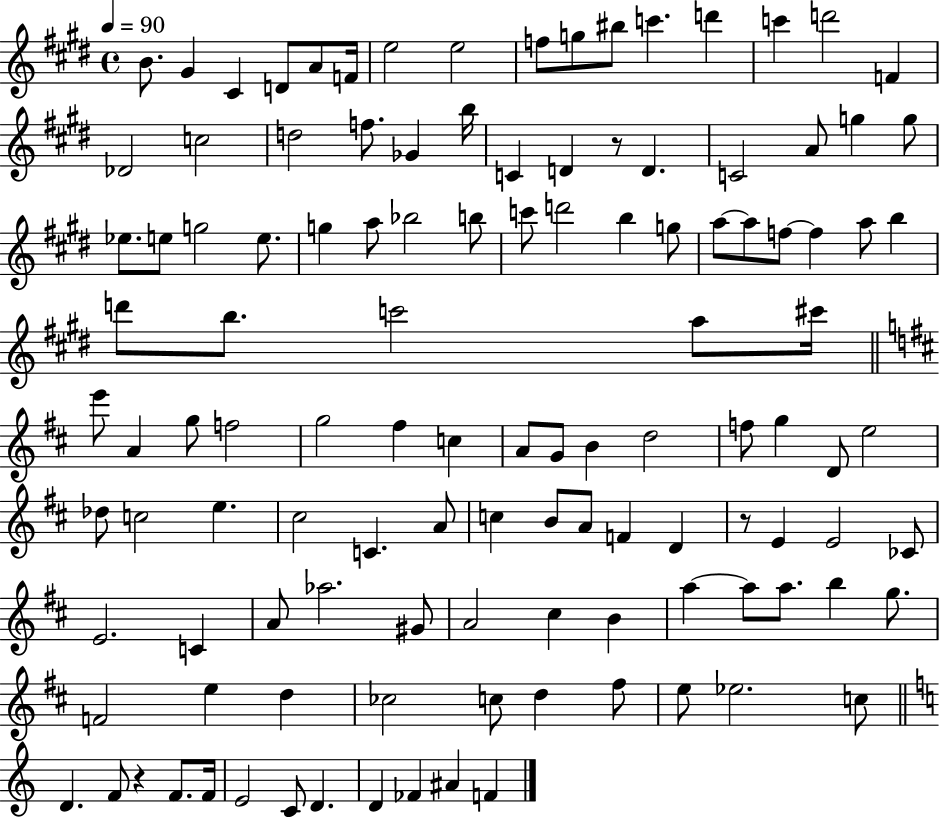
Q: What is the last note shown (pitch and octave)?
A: F4